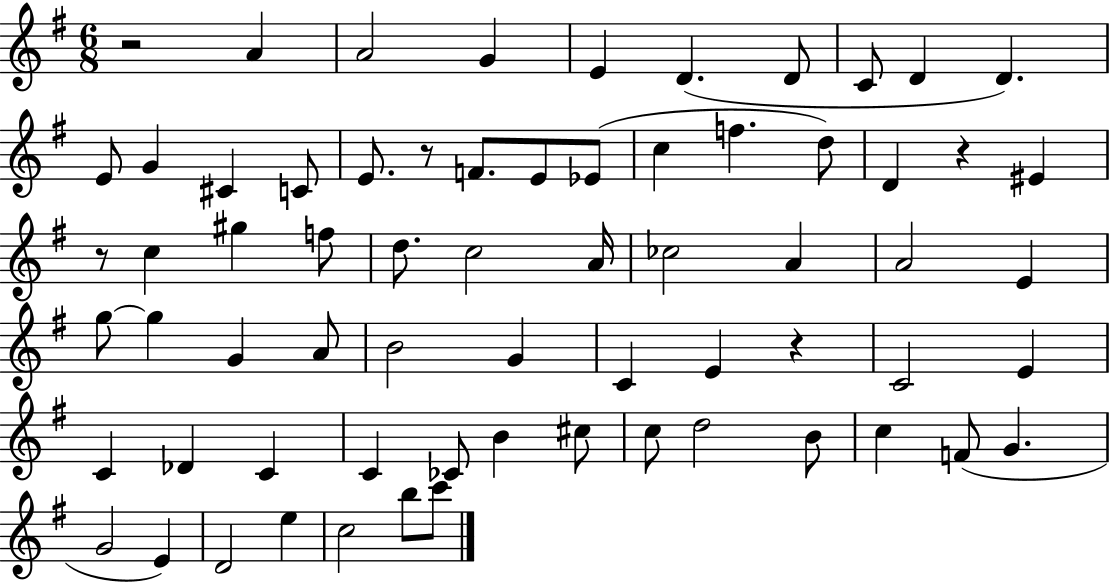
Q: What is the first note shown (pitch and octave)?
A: A4